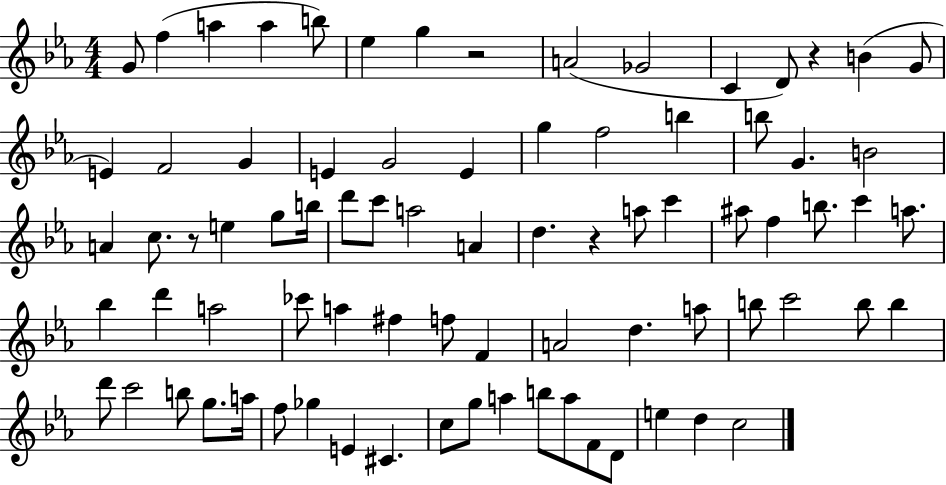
X:1
T:
M:4/4
L:1/8
K:Eb
G (f2 =a2 =a2 =b) | e2 g2 z4 | (=A4 _G4 | C2 D) z2 (=B2 G |
=E2) F4 G2 | =E2 G4 =E2 | g2 f4 =b2 | =b G3 =B4 |
=A2 c3/2 z =e2 g =b/2 | d' c' =a4 =A2 | d3 z2 =a c'2 | ^a f2 =b3/2 c'2 =a3/2 |
b2 d'2 =a4 | _c' =a2 ^f2 =f =F2 | =A4 d3 =a | =b c'4 =b =b2 |
d' c'4 =b g3/2 =a/2 | f _g2 =E2 ^C3 | c g =a2 =b =a F D | =e2 d2 c4 |]